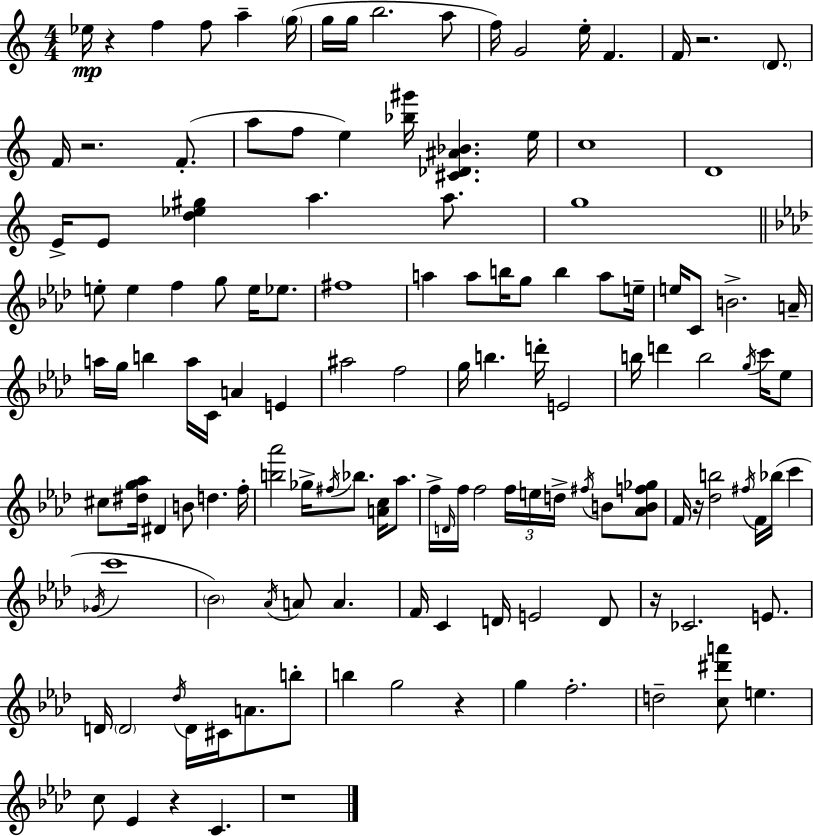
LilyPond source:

{
  \clef treble
  \numericTimeSignature
  \time 4/4
  \key c \major
  ees''16\mp r4 f''4 f''8 a''4-- \parenthesize g''16( | g''16 g''16 b''2. a''8 | f''16) g'2 e''16-. f'4. | f'16 r2. \parenthesize d'8. | \break f'16 r2. f'8.-.( | a''8 f''8 e''4) <bes'' gis'''>16 <cis' des' ais' bes'>4. e''16 | c''1 | d'1 | \break e'16-> e'8 <d'' ees'' gis''>4 a''4. a''8. | g''1 | \bar "||" \break \key aes \major e''8-. e''4 f''4 g''8 e''16 ees''8. | fis''1 | a''4 a''8 b''16 g''8 b''4 a''8 e''16-- | e''16 c'8 b'2.-> a'16-- | \break a''16 g''16 b''4 a''16 c'16 a'4 e'4 | ais''2 f''2 | g''16 b''4. d'''16-. e'2 | b''16 d'''4 b''2 \acciaccatura { g''16 } c'''16 ees''8 | \break cis''8 <dis'' g'' aes''>16 dis'4 b'8 d''4. f''16-. | <b'' aes'''>2 ges''16-> \acciaccatura { fis''16 } bes''8. <a' c''>16 aes''8. | f''16-> \grace { d'16 } f''16 f''2 \tuplet 3/2 { f''16 e''16 d''16-> } \acciaccatura { fis''16 } b'8 <aes' b' f'' ges''>8 | f'16 r16 <des'' b''>2 \acciaccatura { fis''16 } f'16 bes''16( c'''4 | \break \acciaccatura { ges'16 } c'''1 | \parenthesize bes'2) \acciaccatura { aes'16 } a'8 a'4. | f'16 c'4 d'16 e'2 d'8 | r16 ces'2. e'8. | \break d'16 \parenthesize d'2 \acciaccatura { des''16 } d'16 cis'16 a'8. b''8-. | b''4 g''2 r4 | g''4 f''2.-. | d''2-- <c'' dis''' a'''>8 e''4. | \break c''8 ees'4 r4 c'4. | r1 | \bar "|."
}